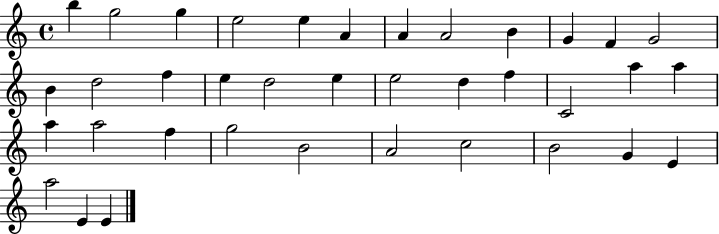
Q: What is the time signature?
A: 4/4